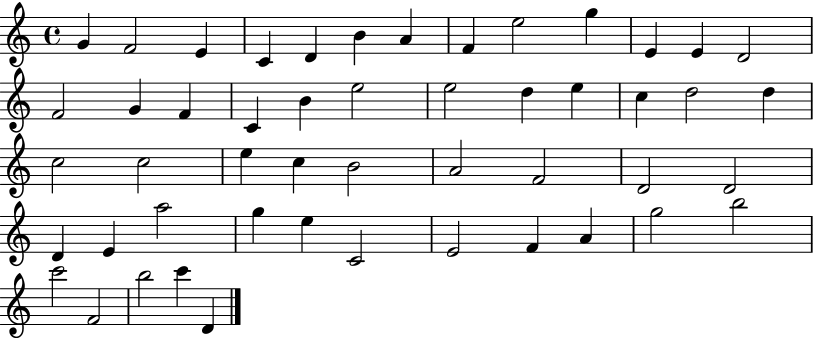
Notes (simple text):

G4/q F4/h E4/q C4/q D4/q B4/q A4/q F4/q E5/h G5/q E4/q E4/q D4/h F4/h G4/q F4/q C4/q B4/q E5/h E5/h D5/q E5/q C5/q D5/h D5/q C5/h C5/h E5/q C5/q B4/h A4/h F4/h D4/h D4/h D4/q E4/q A5/h G5/q E5/q C4/h E4/h F4/q A4/q G5/h B5/h C6/h F4/h B5/h C6/q D4/q